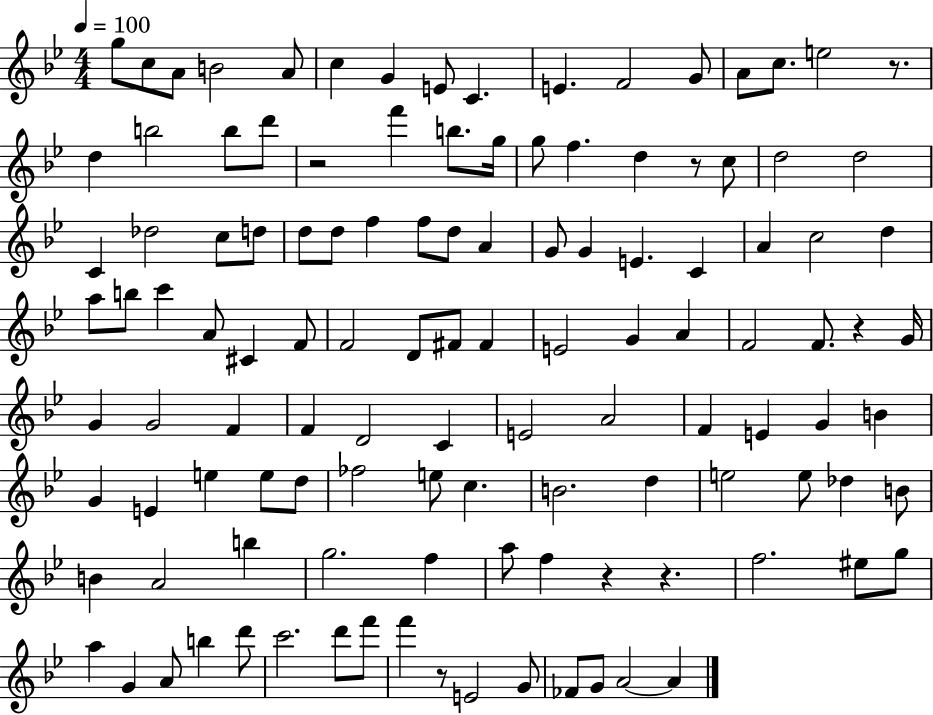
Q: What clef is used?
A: treble